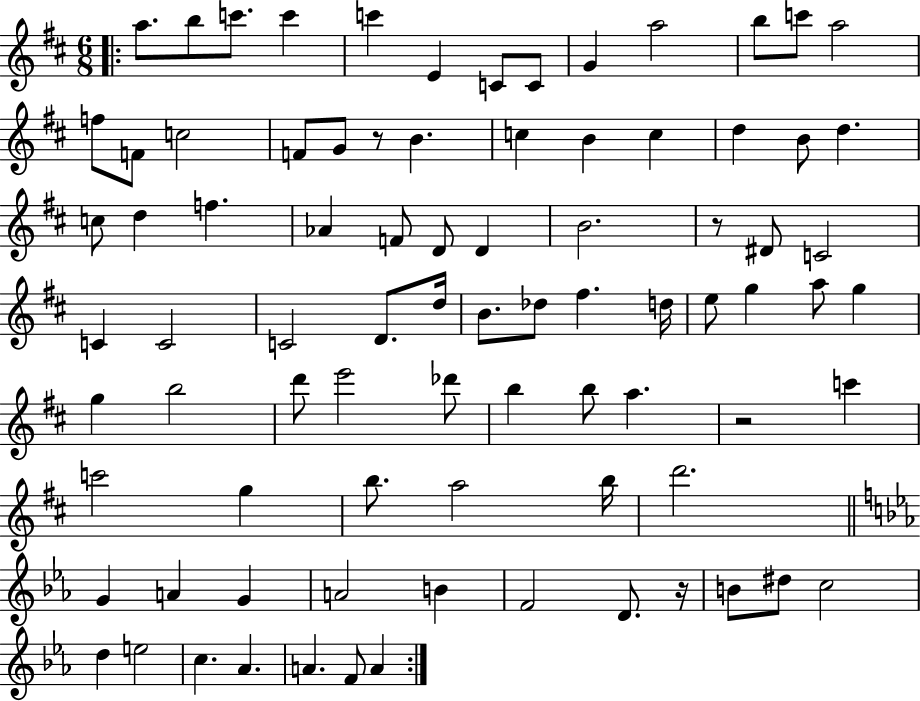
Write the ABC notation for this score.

X:1
T:
M:6/8
L:1/8
K:D
|: a3/2 b =c'3/2 =c'2 | =c'2 E2 =C =C | G2 a4 | b =c' a4 |
=f =F =c4 | =F G z B3 | =c2 B2 =c2 | d2 B d3 |
=c d2 =f3 | _A2 =F D D2 | B6 | z ^D =C4 |
=C2 =C4 | =C4 D3/2 d/2 | B3/2 _d f3 =d/2 | e g2 a g2 |
g2 b4 | d' e'4 _d' | b2 b a3 | z4 =c'2 |
=c'4 g2 | b3/2 a4 b/2 | d'6 ||
K:Cm
G2 =A2 G2 | =A4 =B2 | F4 D3/2 z/2 | =B ^d c4 |
d2 =e4 | c3 A3 | =A3 F =A2 :|